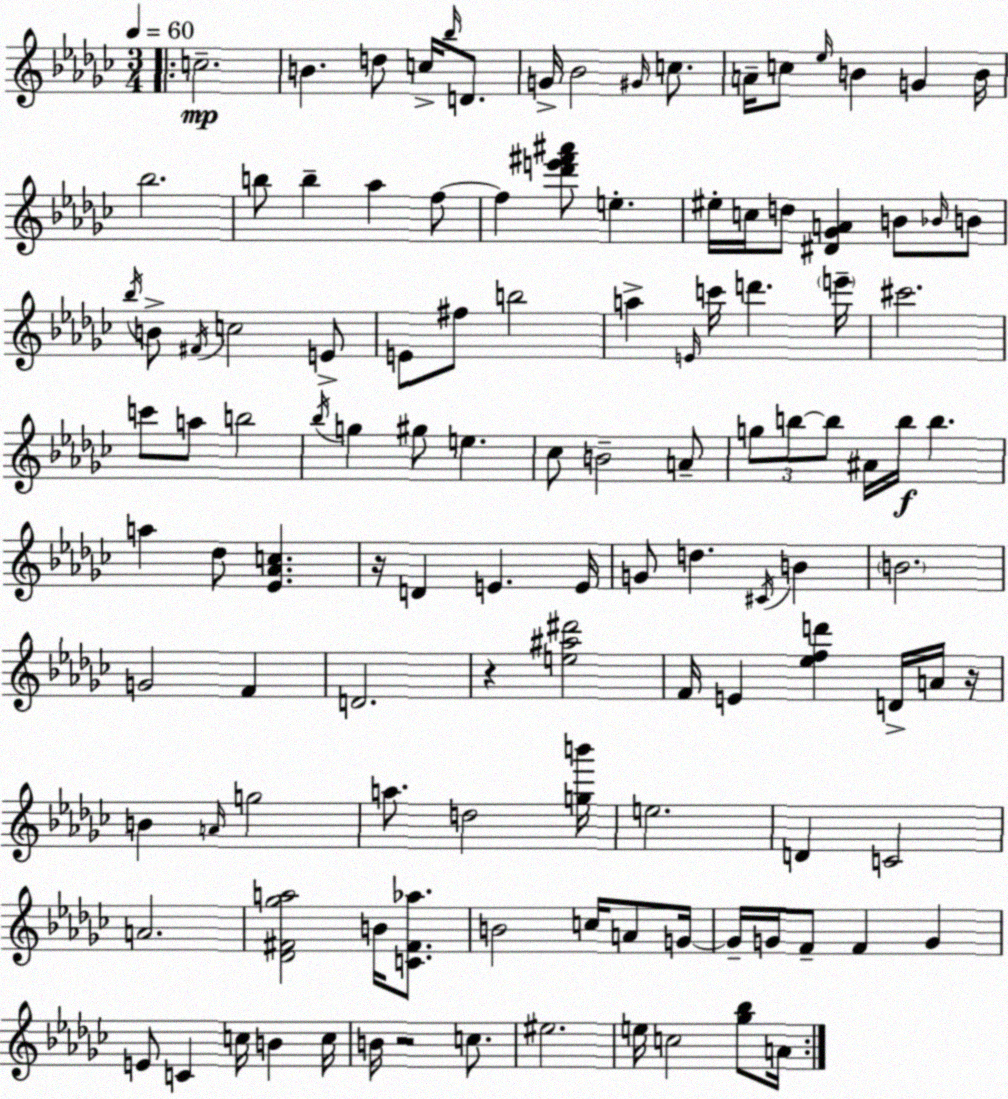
X:1
T:
M:3/4
L:1/8
Q:1/4=60
K:Ebm
|: !mp!!tenuto!=c6 | =B3 =d !accent!=c/2 {_b/2} =D3/2 | !accent!=G/2 B4 {^G/2} =c3/2 | !tenuto!=A/2 =c {e/2} =B2 =G2 =B/2 |
b6 | =b !tenuto!=b2 a2 f- | f2 [d'=e'^f'^a'] .=e3 | .^e/2 =c/2 =d [^DG=A]2 =B {_B/2} =B |
{/b/2} !accent!=B {/^F/2} =c4 !accent!=E | =E ^f =b4 | !accent!=a2 {=E/2} =c'/2 =d'3 !tenuto!=e'/2 | ^c'6 |
=c' =a =b4 | {/b/2} =g2 ^g =e3 | c !tenuto!=B4 !tenuto!=A | (3=g =b- =b ^A/2 !f!=b/2 =b3 |
=a2 d [E_A=c]3 | z/2 =D2 =E3 =E/2 | =G =d3 {/^C/2} =B2 | =B6 |
=G4 F2 | =D6 | z2 [=e^a^d']4 | F/2 =E2 [_ef=d']2 !accent!=D/2 =A/2 z/2 |
=B2 {=A/2} =g4 | =a3/2 =d4 [=g=b']/2 | =e6 | =D2 =C4 |
=A6 | [D^Fg=a]4 =B/2 [=C^F_a]3/2 | =B4 =c/2 =A =G/2- | !tenuto!=G/2 =G/2 !tenuto!F F2 =G2 |
=E =C2 =c/2 =B2 =c/2 | =B/2 z4 =c3/2 | ^e6 | =e/2 =c4 [gb] =A/2 :|